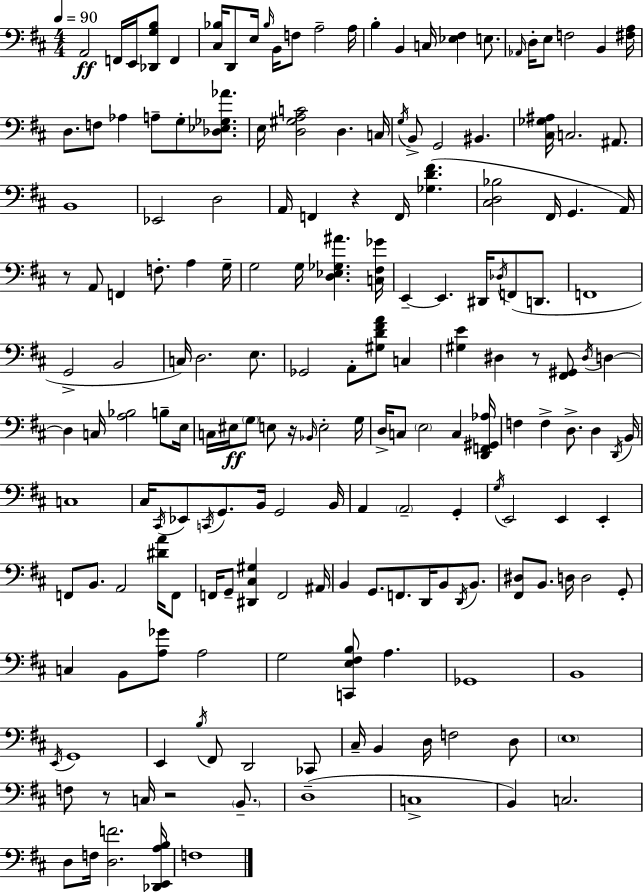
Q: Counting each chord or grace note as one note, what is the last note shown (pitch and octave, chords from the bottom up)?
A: F3